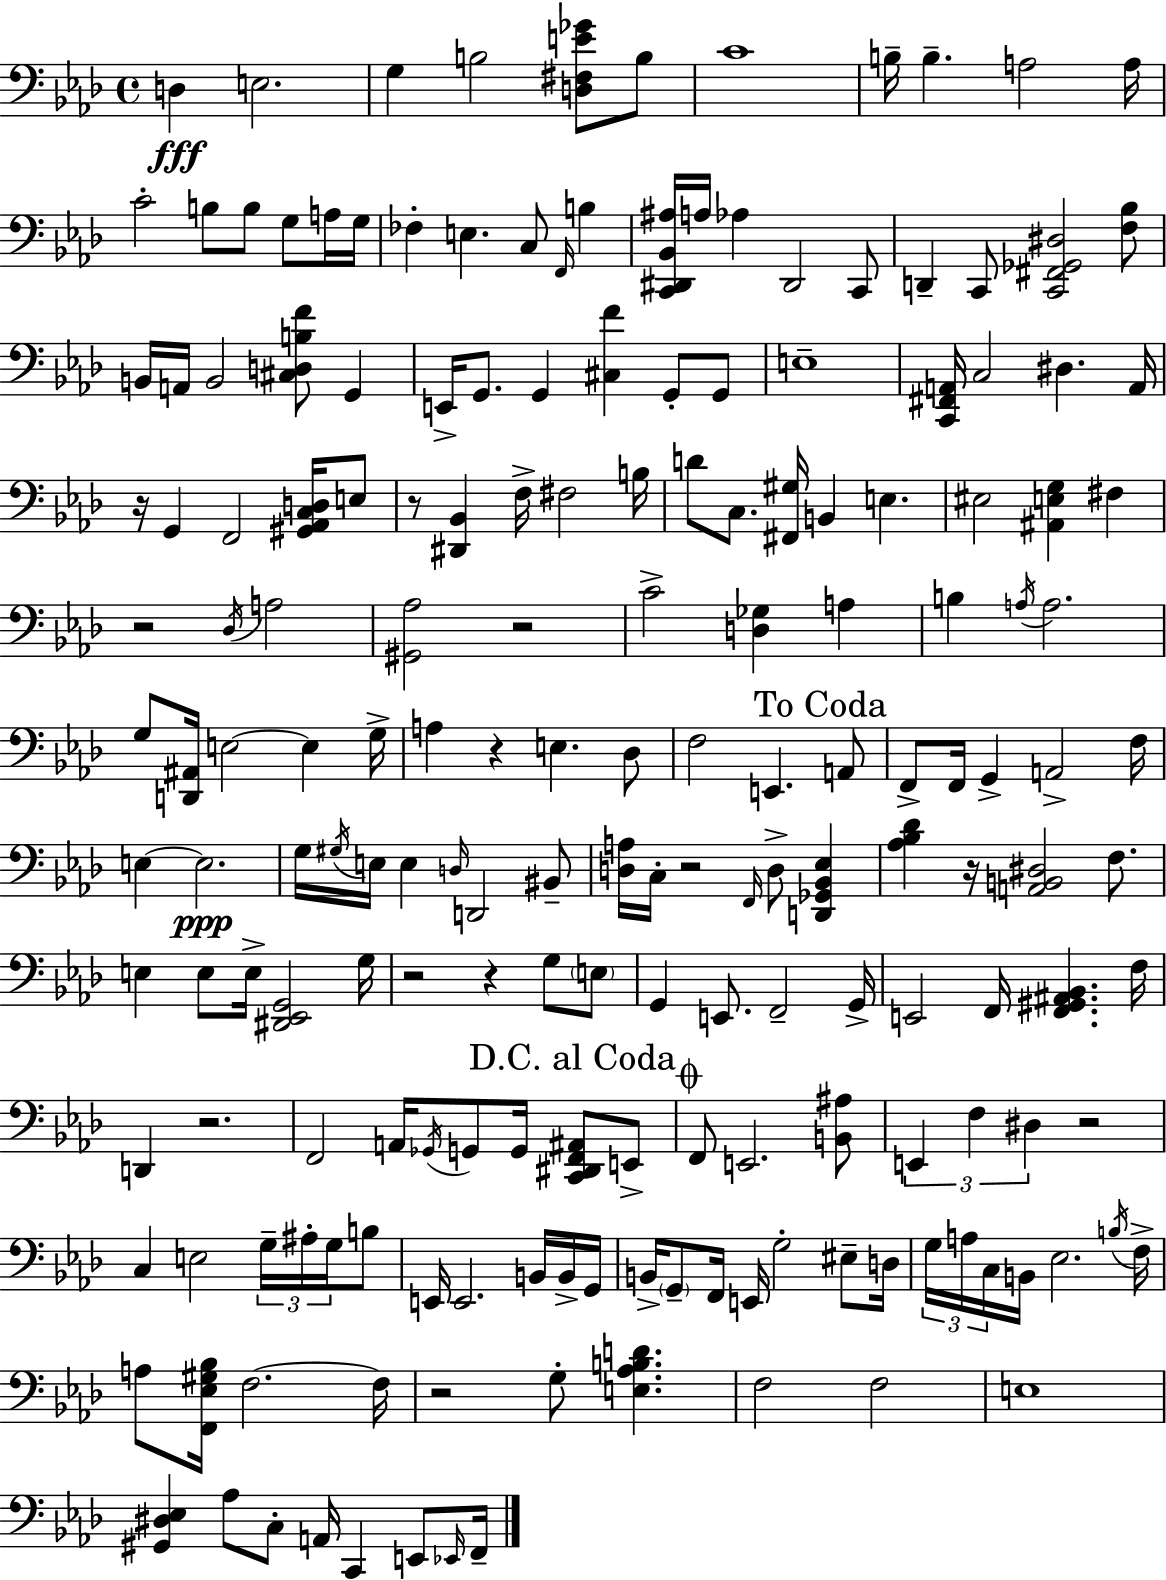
{
  \clef bass
  \time 4/4
  \defaultTimeSignature
  \key f \minor
  d4\fff e2. | g4 b2 <d fis e' ges'>8 b8 | c'1 | b16-- b4.-- a2 a16 | \break c'2-. b8 b8 g8 a16 g16 | fes4-. e4. c8 \grace { f,16 } b4 | <c, dis, bes, ais>16 a16 aes4 dis,2 c,8 | d,4-- c,8 <c, fis, ges, dis>2 <f bes>8 | \break b,16 a,16 b,2 <cis d b f'>8 g,4 | e,16-> g,8. g,4 <cis f'>4 g,8-. g,8 | e1-- | <c, fis, a,>16 c2 dis4. a,16 | \break r16 g,4 f,2 <gis, aes, c d>16 e8 | r8 <dis, bes,>4 f16-> fis2 b16 | d'8 c8. <fis, gis>16 b,4 e4. | eis2 <ais, e g>4 fis4 | \break r2 \acciaccatura { des16 } a2 | <gis, aes>2 r2 | c'2-> <d ges>4 a4 | b4 \acciaccatura { a16 } a2. | \break g8 <d, ais,>16 e2~ e4 g16-> | a4 r4 e4. des8 | f2 e,4. a,8 | \once \override Score.RehearsalMark.break-visibility = #begin-of-line-invisible \once \override Score.RehearsalMark.self-alignment-X = #RIGHT \mark "To Coda" f,8-> f,16 g,4-> a,2-> f16 | \break e4~ e2.\ppp | g16 \acciaccatura { gis16 } e16 e4 \grace { d16 } d,2 bis,8-- | <d a>16 c16-. r2 \grace { f,16 } d8-> <d, ges, bes, ees>4 | <aes bes des'>4 r16 <a, b, dis>2 f8. | \break e4 e8 e16-> <dis, ees, g,>2 g16 | r2 r4 g8 \parenthesize e8 | g,4 e,8. f,2-- g,16-> | e,2 f,16 <f, gis, ais, bes,>4. f16 | \break d,4 r2. | f,2 a,16 \acciaccatura { ges,16 } g,8 g,16 <c, dis, f, ais,>8 e,8-> | \once \override Score.RehearsalMark.break-visibility = #begin-of-line-invisible \once \override Score.RehearsalMark.self-alignment-X = #RIGHT \mark "D.C. al Coda" <>^\markup { \musicglyph "scripts.coda" } f,8 e,2. <b, ais>8 | \tuplet 3/2 { e,4 f4 dis4 } r2 | \break c4 e2 \tuplet 3/2 { g16-- ais16-. g16 } b8 | e,16 e,2. b,16 b,16-> g,16 | b,16-> \parenthesize g,8-- f,16 e,16 g2-. eis8-- d16 | \tuplet 3/2 { g16 a16 c16 } b,16 ees2. \acciaccatura { b16 } f16-> | \break a8 <f, ees gis bes>16 f2.~ f16 | r2 g8-. <e aes b d'>4. | f2 f2 | e1 | \break <gis, dis ees>4 aes8 c8-. a,16 c,4 e,8 \grace { ees,16 } f,16-- | \bar "|."
}